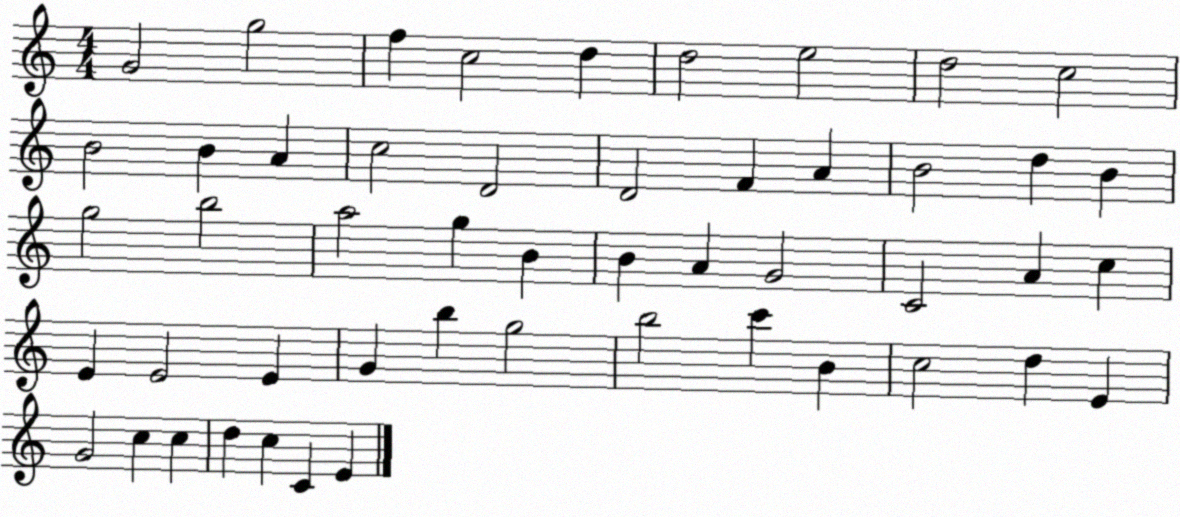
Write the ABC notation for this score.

X:1
T:
M:4/4
L:1/8
K:C
G4 g4 | f2 c4 d2 | d4 e4 | d4 c4 |
B4 B2 A2 | c4 D4 | D4 F2 A2 | B4 d2 B2 |
g4 b4 | a4 g2 B2 | B2 A2 G4 | C4 A2 c2 |
E2 E4 E2 | G2 b2 g4 | b4 c'2 B2 | c4 d2 E2 |
G4 c2 c2 | d2 c2 C2 E2 |]